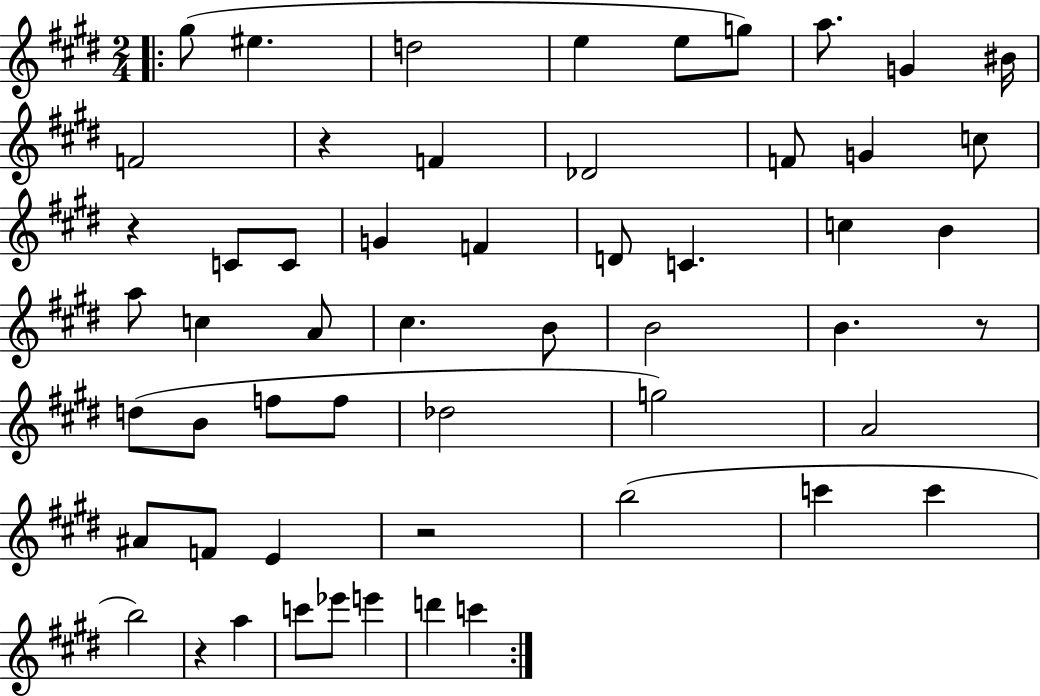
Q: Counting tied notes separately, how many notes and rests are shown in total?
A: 55